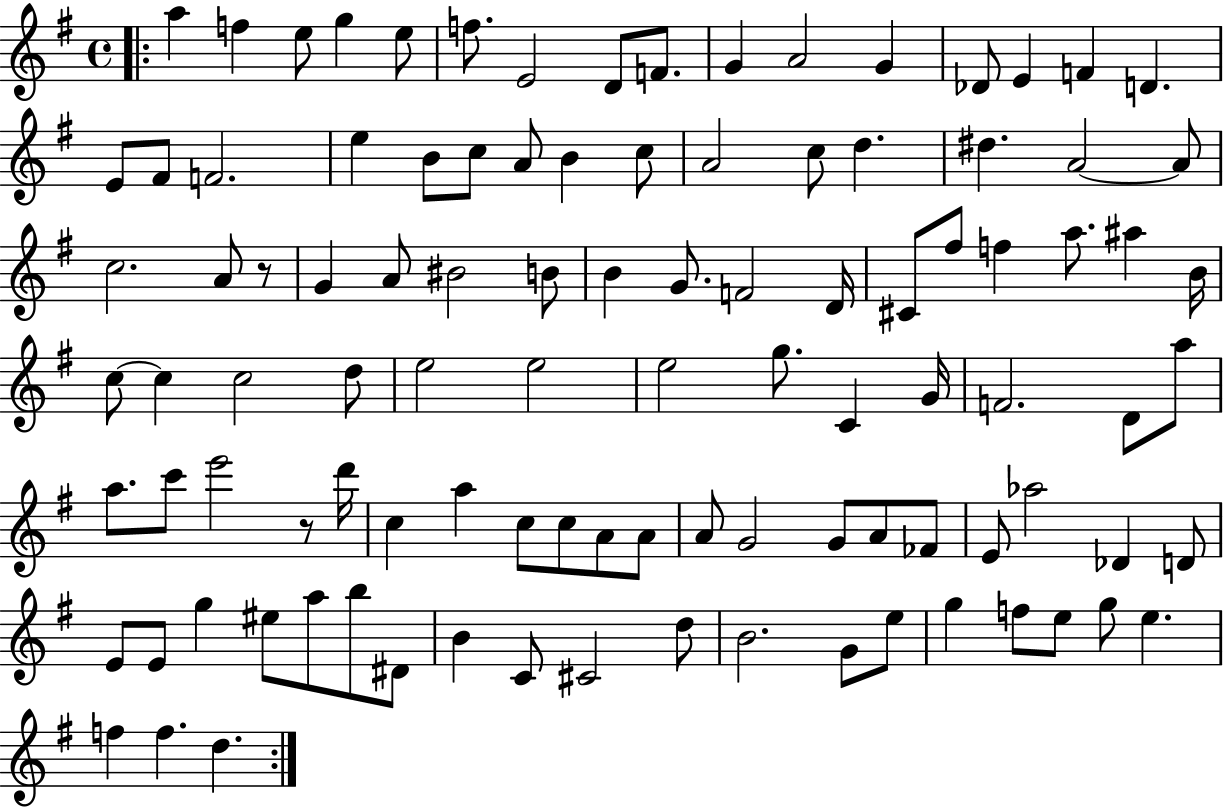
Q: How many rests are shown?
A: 2